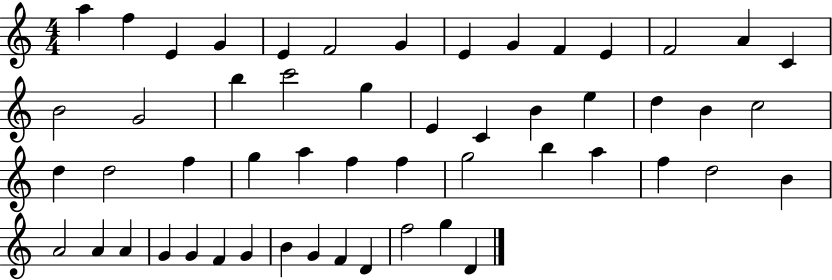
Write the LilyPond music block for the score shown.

{
  \clef treble
  \numericTimeSignature
  \time 4/4
  \key c \major
  a''4 f''4 e'4 g'4 | e'4 f'2 g'4 | e'4 g'4 f'4 e'4 | f'2 a'4 c'4 | \break b'2 g'2 | b''4 c'''2 g''4 | e'4 c'4 b'4 e''4 | d''4 b'4 c''2 | \break d''4 d''2 f''4 | g''4 a''4 f''4 f''4 | g''2 b''4 a''4 | f''4 d''2 b'4 | \break a'2 a'4 a'4 | g'4 g'4 f'4 g'4 | b'4 g'4 f'4 d'4 | f''2 g''4 d'4 | \break \bar "|."
}